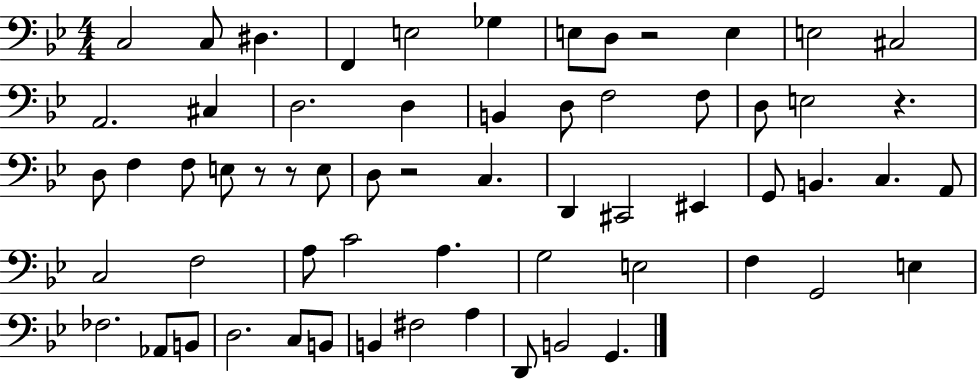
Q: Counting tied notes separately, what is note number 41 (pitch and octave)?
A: G3